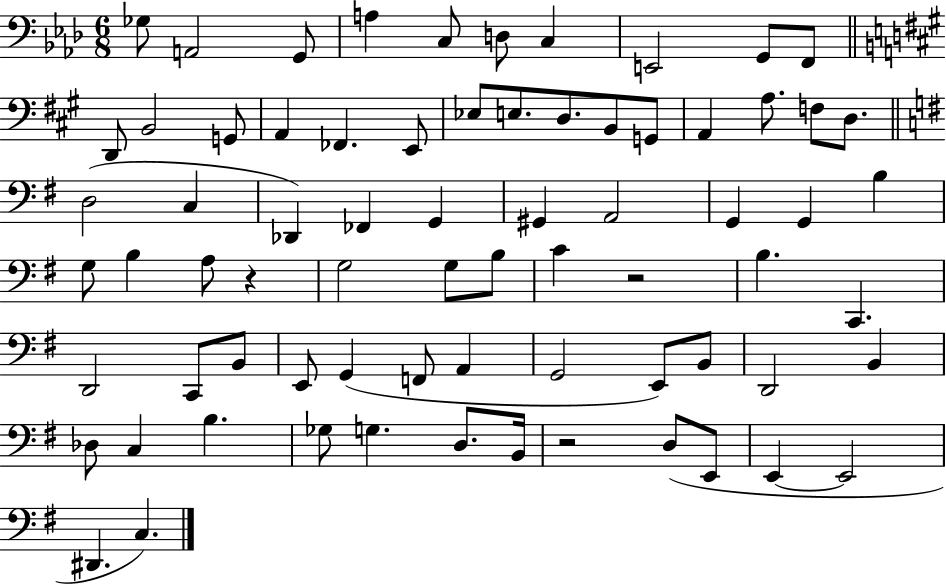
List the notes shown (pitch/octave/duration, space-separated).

Gb3/e A2/h G2/e A3/q C3/e D3/e C3/q E2/h G2/e F2/e D2/e B2/h G2/e A2/q Fb2/q. E2/e Eb3/e E3/e. D3/e. B2/e G2/e A2/q A3/e. F3/e D3/e. D3/h C3/q Db2/q Fb2/q G2/q G#2/q A2/h G2/q G2/q B3/q G3/e B3/q A3/e R/q G3/h G3/e B3/e C4/q R/h B3/q. C2/q. D2/h C2/e B2/e E2/e G2/q F2/e A2/q G2/h E2/e B2/e D2/h B2/q Db3/e C3/q B3/q. Gb3/e G3/q. D3/e. B2/s R/h D3/e E2/e E2/q E2/h D#2/q. C3/q.